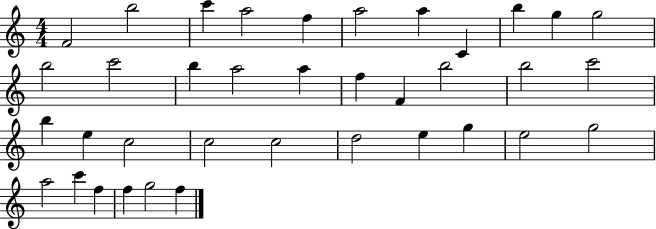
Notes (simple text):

F4/h B5/h C6/q A5/h F5/q A5/h A5/q C4/q B5/q G5/q G5/h B5/h C6/h B5/q A5/h A5/q F5/q F4/q B5/h B5/h C6/h B5/q E5/q C5/h C5/h C5/h D5/h E5/q G5/q E5/h G5/h A5/h C6/q F5/q F5/q G5/h F5/q